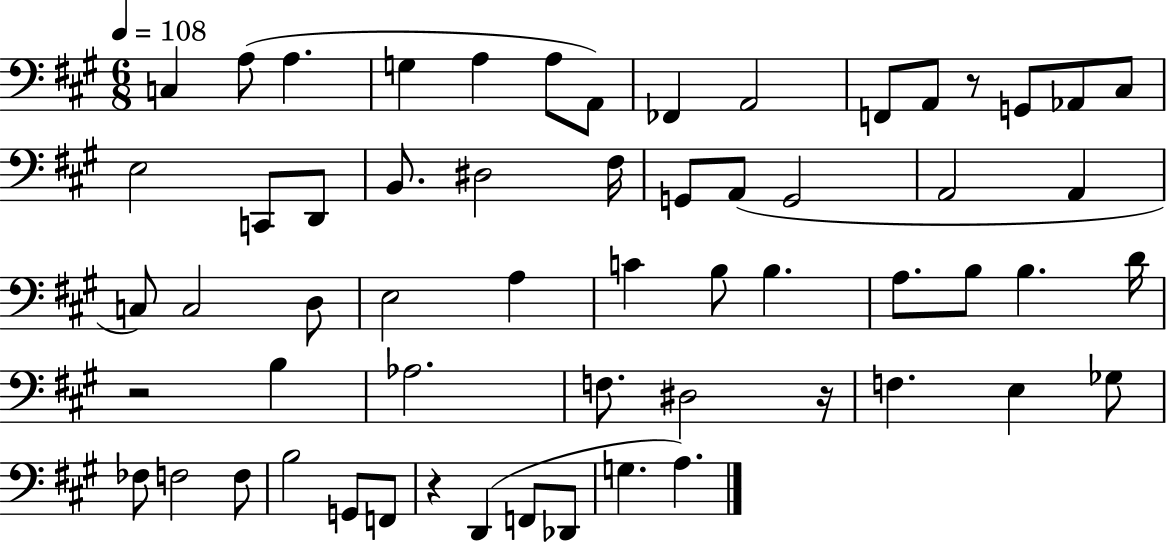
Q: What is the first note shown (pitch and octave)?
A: C3